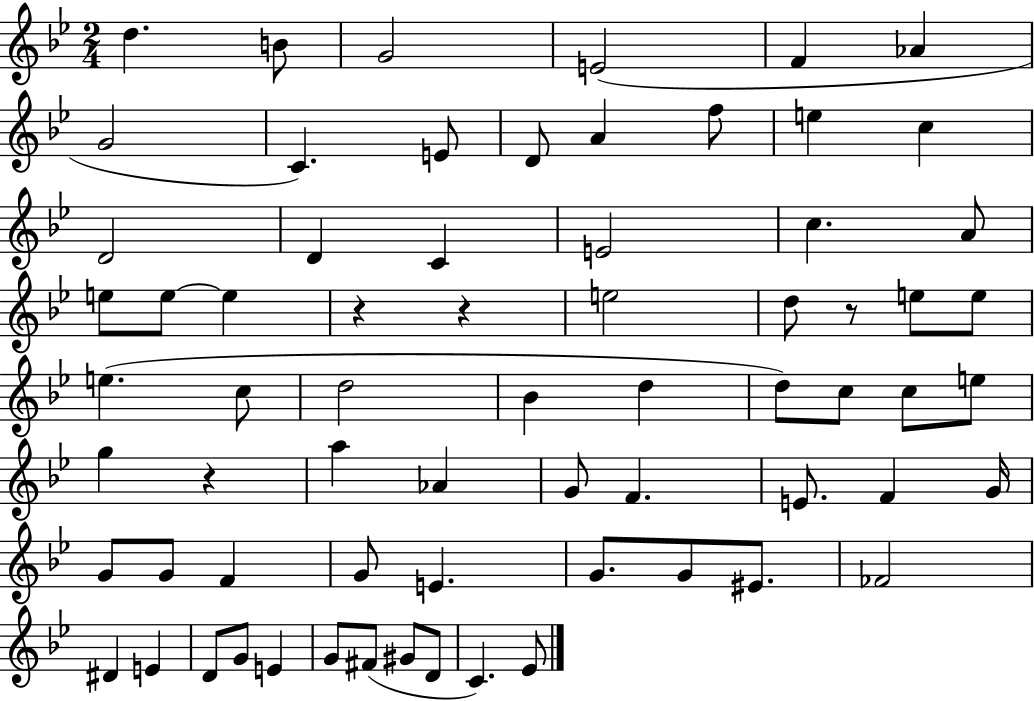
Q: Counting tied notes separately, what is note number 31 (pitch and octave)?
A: Bb4